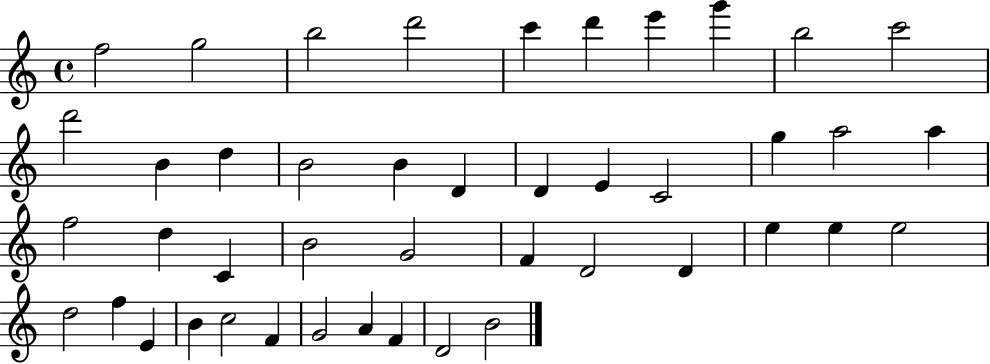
F5/h G5/h B5/h D6/h C6/q D6/q E6/q G6/q B5/h C6/h D6/h B4/q D5/q B4/h B4/q D4/q D4/q E4/q C4/h G5/q A5/h A5/q F5/h D5/q C4/q B4/h G4/h F4/q D4/h D4/q E5/q E5/q E5/h D5/h F5/q E4/q B4/q C5/h F4/q G4/h A4/q F4/q D4/h B4/h